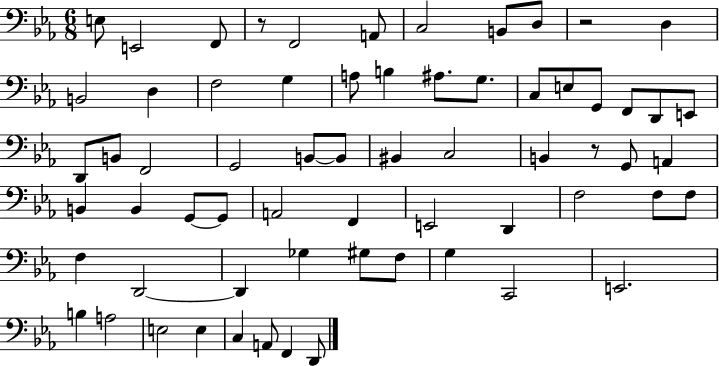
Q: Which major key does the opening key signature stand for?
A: Eb major